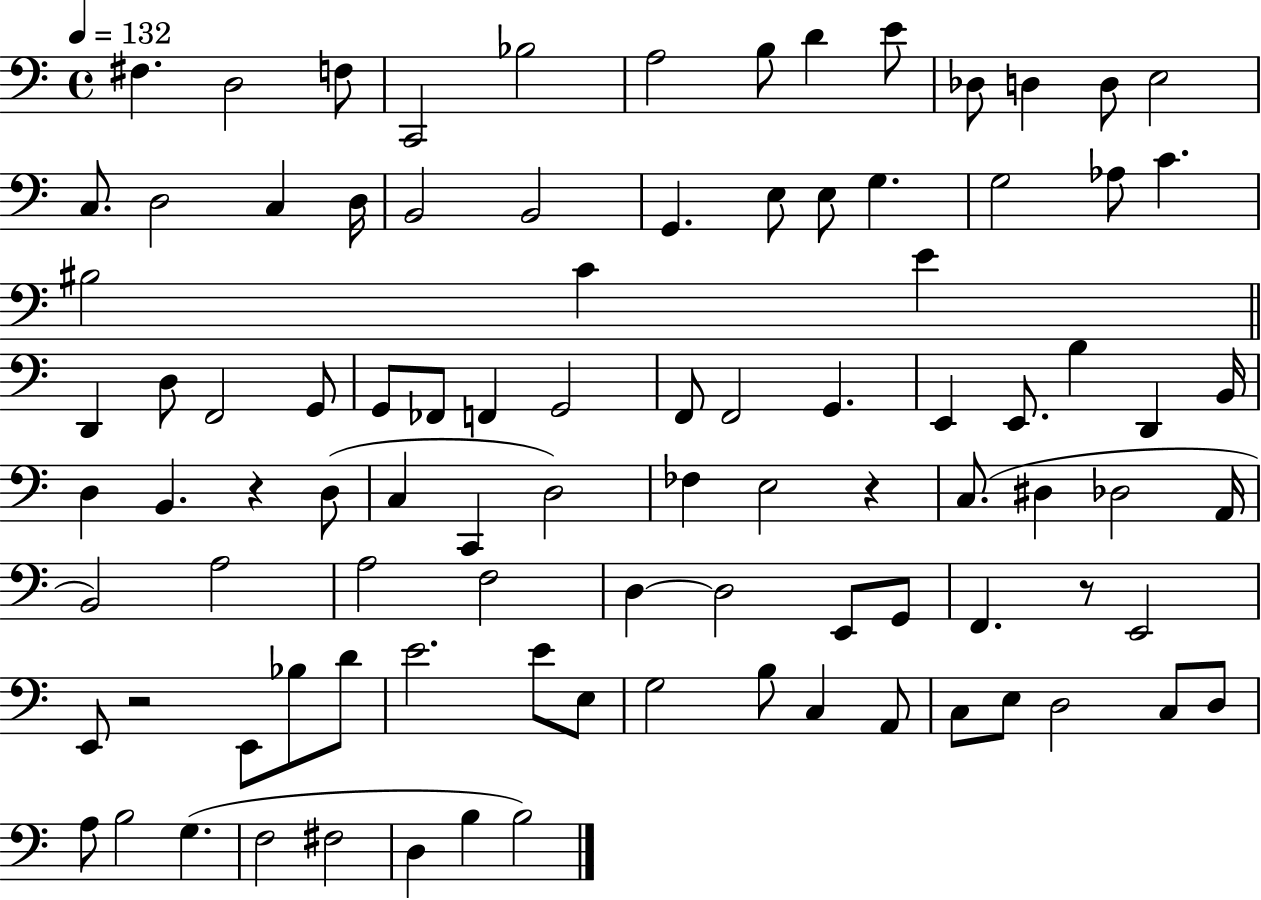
X:1
T:
M:C
L:1/8
Q:1/4=132
K:C clef=bass
^F,3 D,4 =F, | C,,4 _B,4 | A,4 B, D2 E | _D, =D,2 =D, E,4 |
C,3/2 D,4 C,2 D,/2 | B,,4 B,,4 | G,,3 E, E, G,3 | G,4 _A, C3 |
^B,4 C2 E2 ||
K:Am clef=bass
D,,2 D, F,,4 G,, | G,, _F,, =F,,2 G,,4 | F,, F,,4 G,,3 | E,,2 E,,3/2 B,2 D,,2 B,,/2 |
D,2 B,,3 z2 (D, | C,2 C,,2 D,4) | _F,2 E,4 z2 | (C,3/2 ^D,2 _D,4 A,,/2 |
B,,4) A,4 | A,4 F,4 | D,2- D,4 E,, G,, | F,,3 z E,,4 |
E,, z4 E,, _B, D | E6 E E, | G,4 B, C,2 A,, | C, E, D,4 C, D, |
A, B,4 (G,3 | F,4 ^F,4 | D,2 B,2 B,4) |]